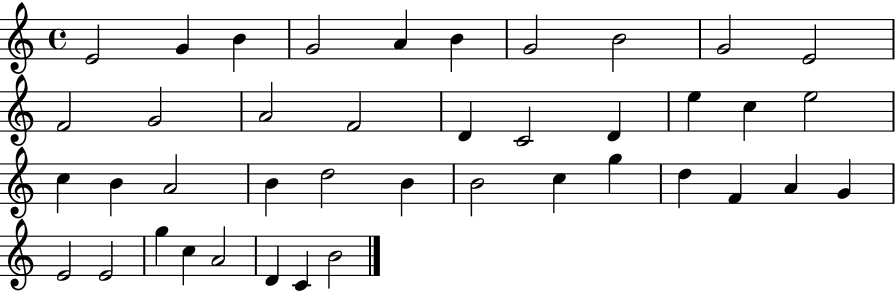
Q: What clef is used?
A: treble